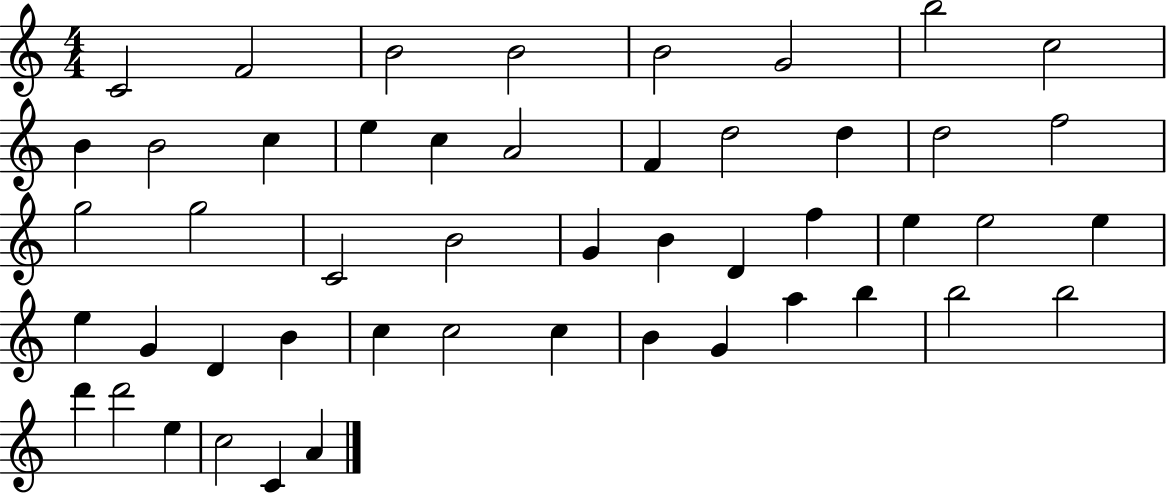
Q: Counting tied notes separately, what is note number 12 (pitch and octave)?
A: E5